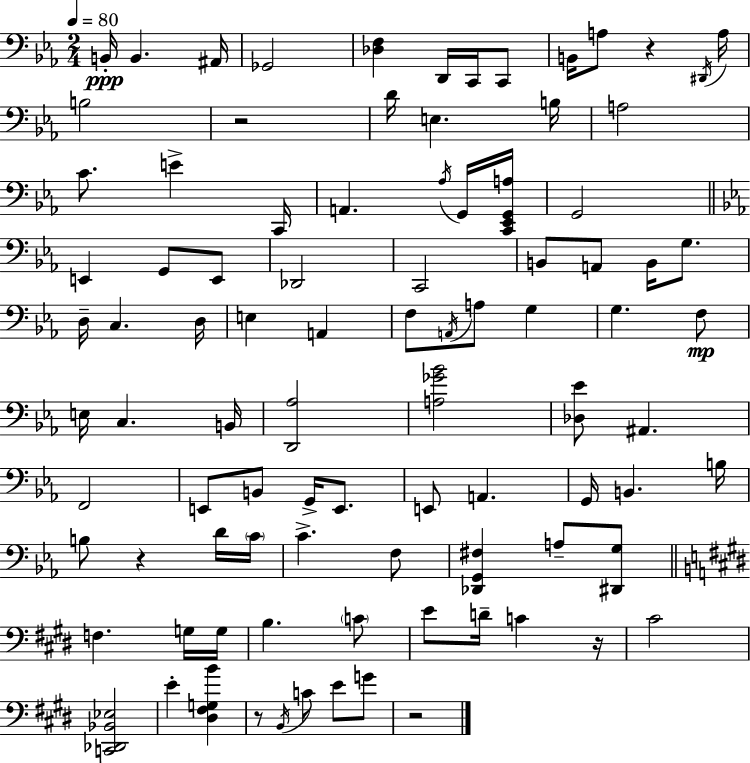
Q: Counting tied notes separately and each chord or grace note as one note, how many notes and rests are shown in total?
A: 92